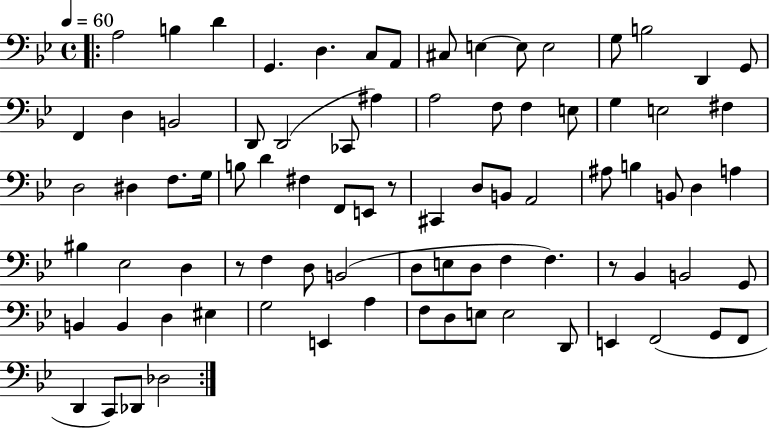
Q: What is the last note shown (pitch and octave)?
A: Db3